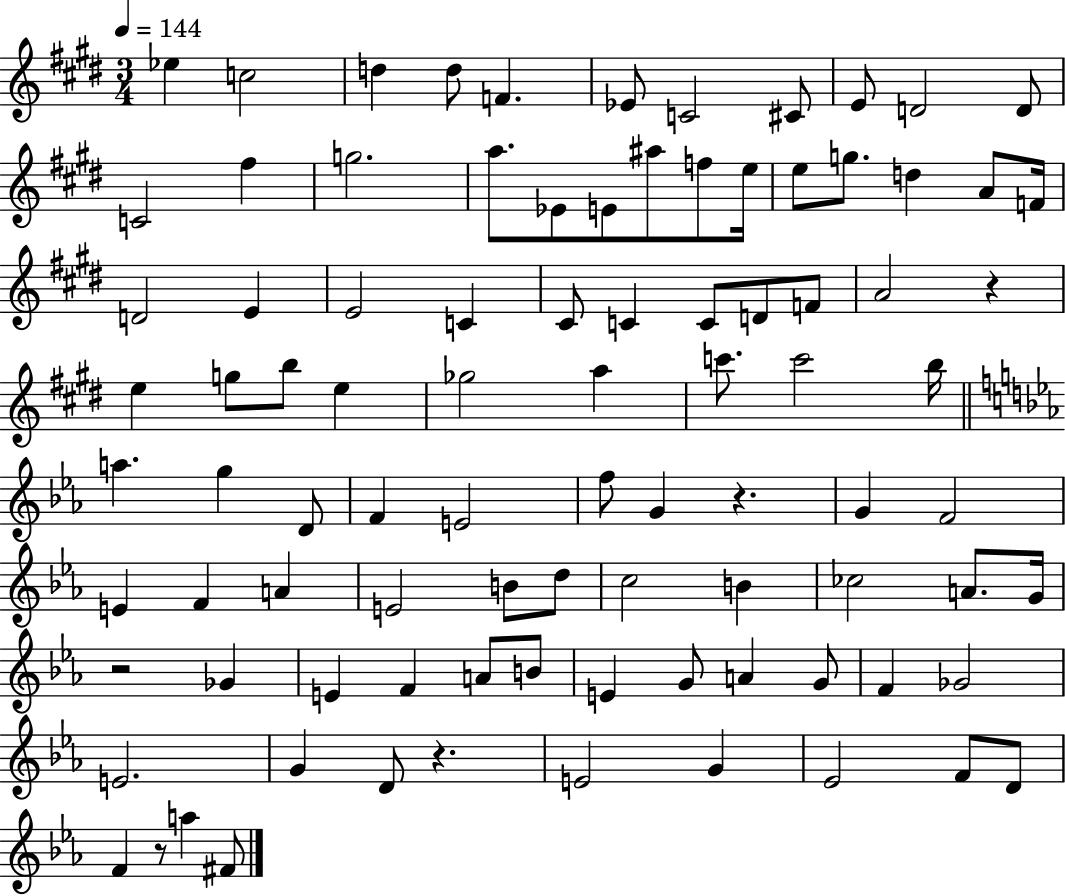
Eb5/q C5/h D5/q D5/e F4/q. Eb4/e C4/h C#4/e E4/e D4/h D4/e C4/h F#5/q G5/h. A5/e. Eb4/e E4/e A#5/e F5/e E5/s E5/e G5/e. D5/q A4/e F4/s D4/h E4/q E4/h C4/q C#4/e C4/q C4/e D4/e F4/e A4/h R/q E5/q G5/e B5/e E5/q Gb5/h A5/q C6/e. C6/h B5/s A5/q. G5/q D4/e F4/q E4/h F5/e G4/q R/q. G4/q F4/h E4/q F4/q A4/q E4/h B4/e D5/e C5/h B4/q Cb5/h A4/e. G4/s R/h Gb4/q E4/q F4/q A4/e B4/e E4/q G4/e A4/q G4/e F4/q Gb4/h E4/h. G4/q D4/e R/q. E4/h G4/q Eb4/h F4/e D4/e F4/q R/e A5/q F#4/e